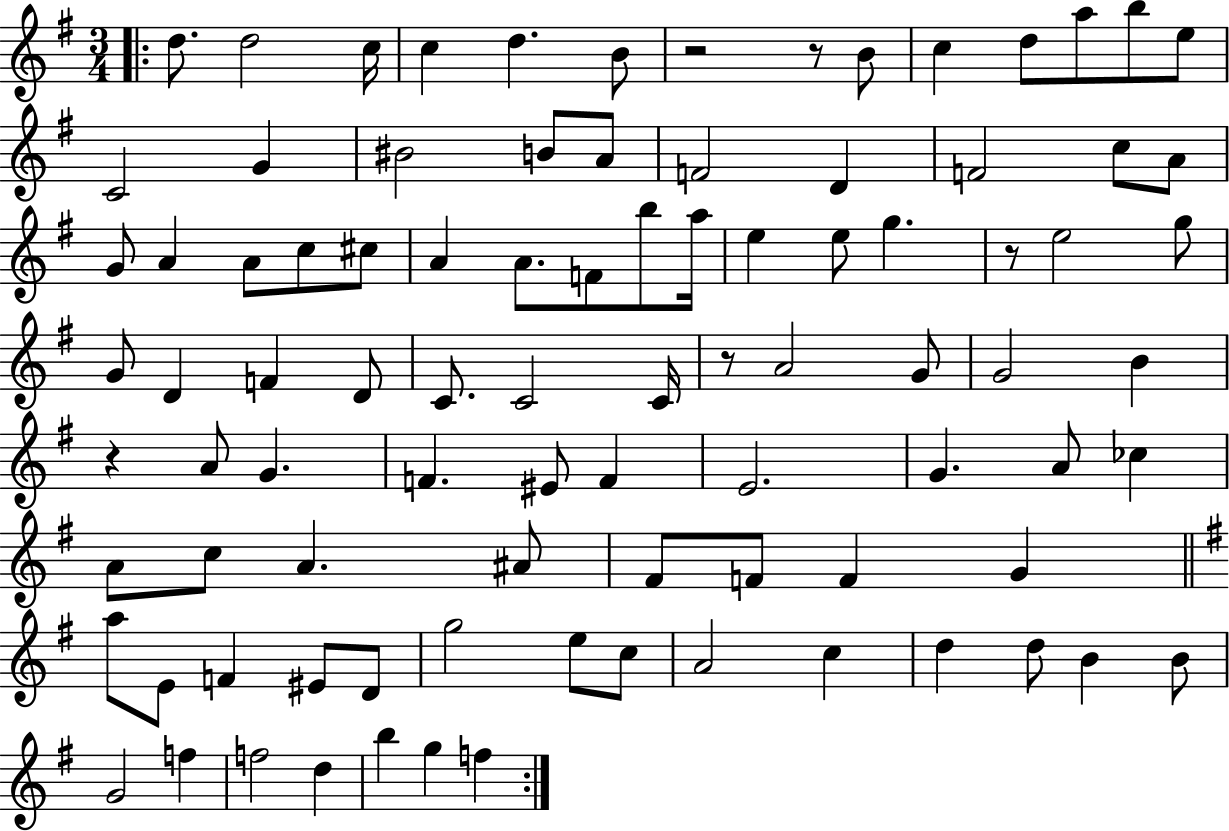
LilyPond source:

{
  \clef treble
  \numericTimeSignature
  \time 3/4
  \key g \major
  \repeat volta 2 { \bar ".|:" d''8. d''2 c''16 | c''4 d''4. b'8 | r2 r8 b'8 | c''4 d''8 a''8 b''8 e''8 | \break c'2 g'4 | bis'2 b'8 a'8 | f'2 d'4 | f'2 c''8 a'8 | \break g'8 a'4 a'8 c''8 cis''8 | a'4 a'8. f'8 b''8 a''16 | e''4 e''8 g''4. | r8 e''2 g''8 | \break g'8 d'4 f'4 d'8 | c'8. c'2 c'16 | r8 a'2 g'8 | g'2 b'4 | \break r4 a'8 g'4. | f'4. eis'8 f'4 | e'2. | g'4. a'8 ces''4 | \break a'8 c''8 a'4. ais'8 | fis'8 f'8 f'4 g'4 | \bar "||" \break \key g \major a''8 e'8 f'4 eis'8 d'8 | g''2 e''8 c''8 | a'2 c''4 | d''4 d''8 b'4 b'8 | \break g'2 f''4 | f''2 d''4 | b''4 g''4 f''4 | }
}